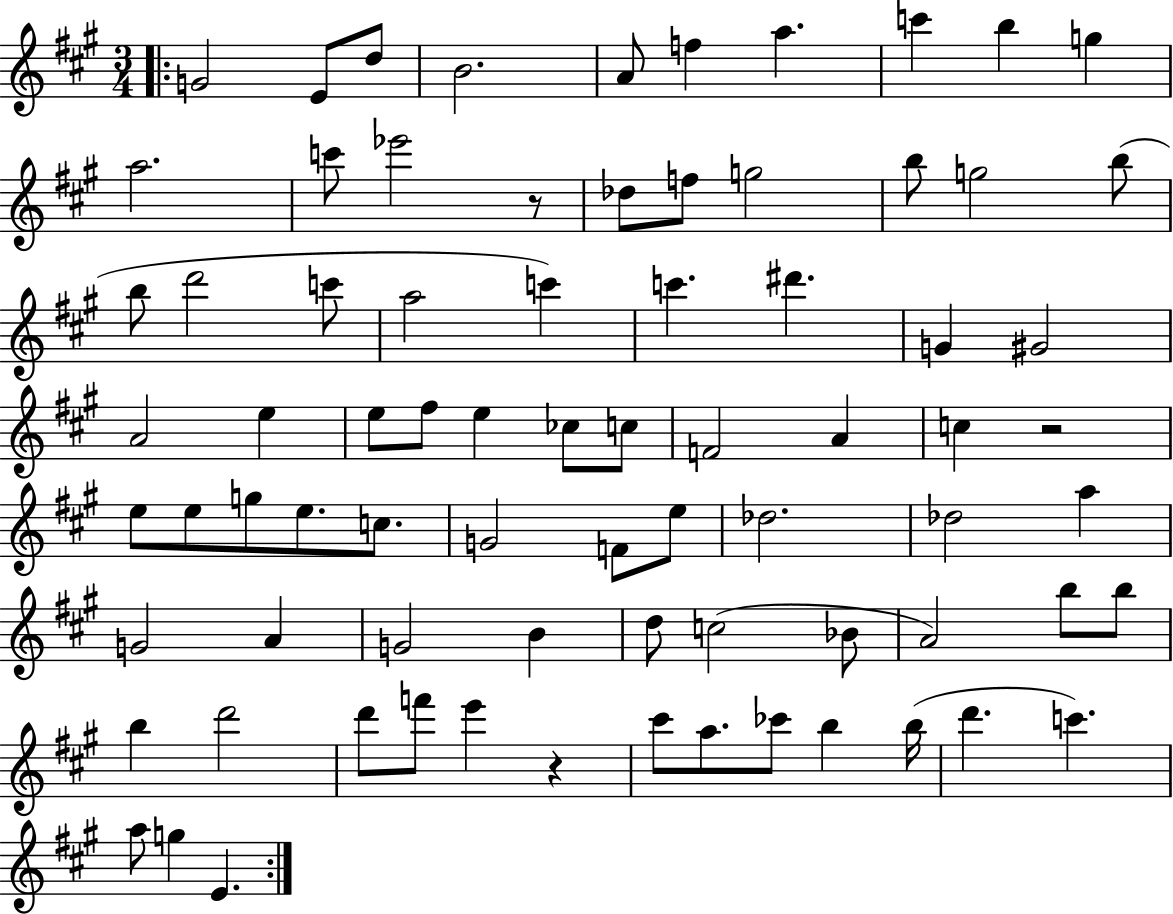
G4/h E4/e D5/e B4/h. A4/e F5/q A5/q. C6/q B5/q G5/q A5/h. C6/e Eb6/h R/e Db5/e F5/e G5/h B5/e G5/h B5/e B5/e D6/h C6/e A5/h C6/q C6/q. D#6/q. G4/q G#4/h A4/h E5/q E5/e F#5/e E5/q Cb5/e C5/e F4/h A4/q C5/q R/h E5/e E5/e G5/e E5/e. C5/e. G4/h F4/e E5/e Db5/h. Db5/h A5/q G4/h A4/q G4/h B4/q D5/e C5/h Bb4/e A4/h B5/e B5/e B5/q D6/h D6/e F6/e E6/q R/q C#6/e A5/e. Cb6/e B5/q B5/s D6/q. C6/q. A5/e G5/q E4/q.